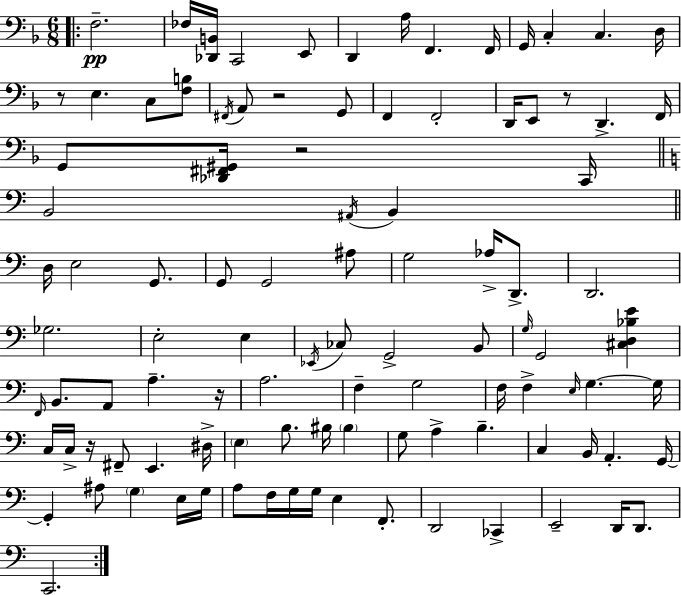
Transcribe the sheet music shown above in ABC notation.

X:1
T:
M:6/8
L:1/8
K:F clef=bass
|: !pp!!tenuto!F,6 | _F,/2 [_D,,=B,,]/2 C,,4 E,, | D,,2 A,/2 F,,3 F,,/2 | G,,/2 .C,2 C,3 D,/2 |
z E,3 C, [F,=B,] | {/^F,,/2} A,, z4 G,, | F,,2 .F,,4 | D,,/2 E,, z !accent!D,,3 F,,/2 |
G,, [_D,,^F,,^G,,]/2 z4 C,,/2 ||
K:Am clef=bass
B,,4 {/^A,,/2} B,,2 ||
K:Am clef=bass
D,/2 E,4 G,,3/2 | G,, G,,4 ^A, | G,4 !accent!_A,/2 !accent!D,,3/2 | D,,6 |
_G,6 | .E,4 E,2 | {/_E,,/2} _C, !accent!G,,4 B,, | {G,/2} G,,4 [^C,D,_B,E]2 |
{F,,/2} B,,3/2 A,, !tenuto!A,3 z/2 | A,6 | !tenuto!F,2 G,4 | F,/2 !accent!F,2 {E,/2} G,3- G,/2 |
C,/2 !accent!C,/2 z/2 !tenuto!^F,, E,,3 !accent!^D,/2 | E,2 B,3/2 ^B,/2 ^B,2 | G, !accent!A,2 !tenuto!B,3 | C,2 B,,/2 .A,,3 G,,/2- |
.G,,2 ^A, G,2 E,/2 G,/2 | A, F,/2 G,/2 G,/2 E,2 .F,,3/2 | D,,4 !accent!_C,,2 | !tenuto!E,,4 D,,/2 D,,3/2 |
C,,6 :|